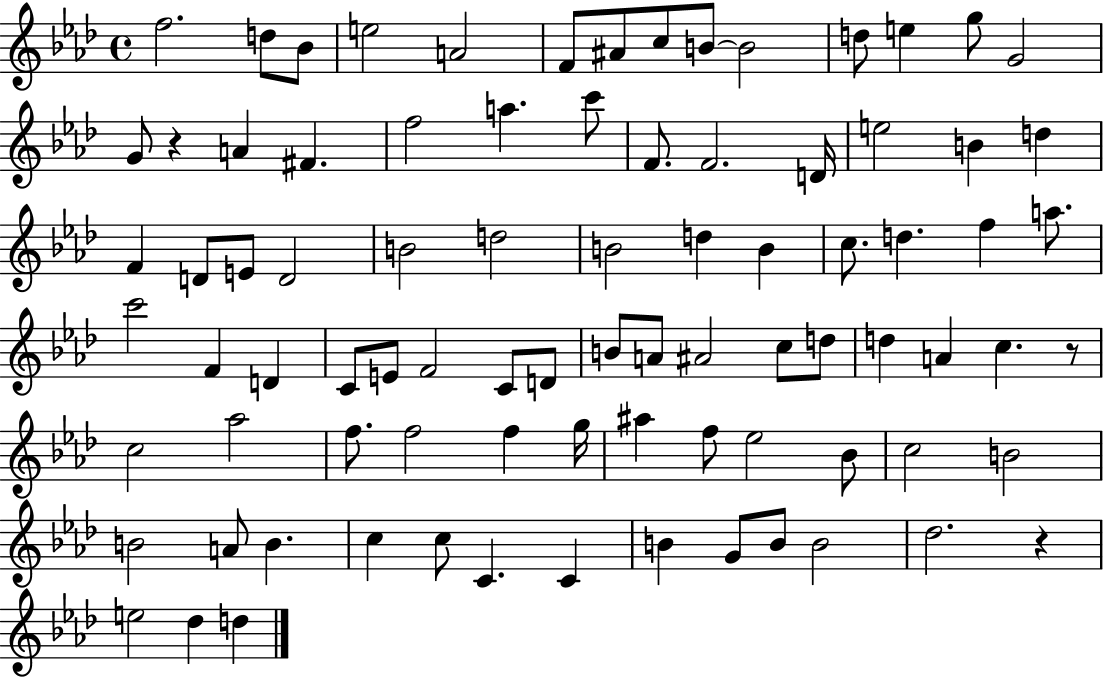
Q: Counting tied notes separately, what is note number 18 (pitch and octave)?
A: F5